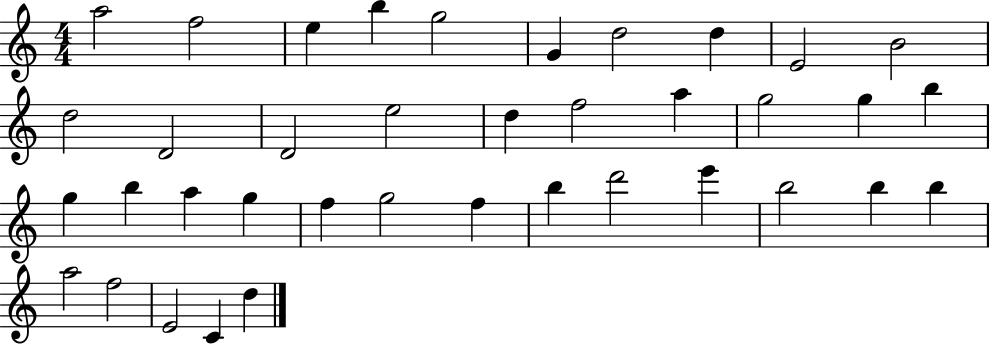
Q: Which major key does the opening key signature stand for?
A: C major